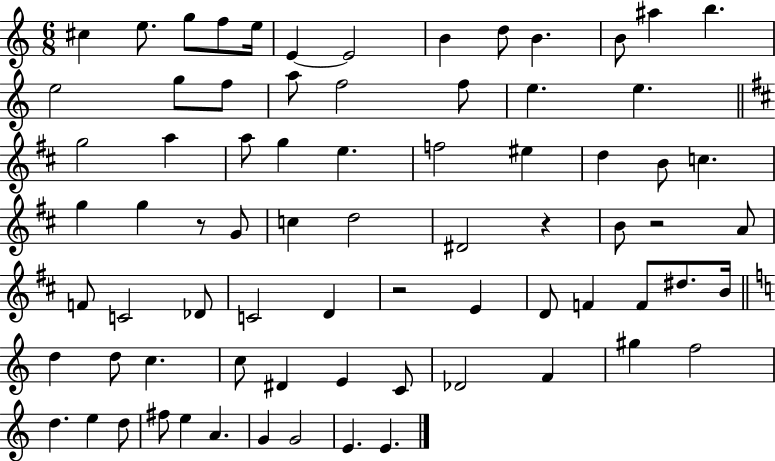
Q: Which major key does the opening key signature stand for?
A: C major